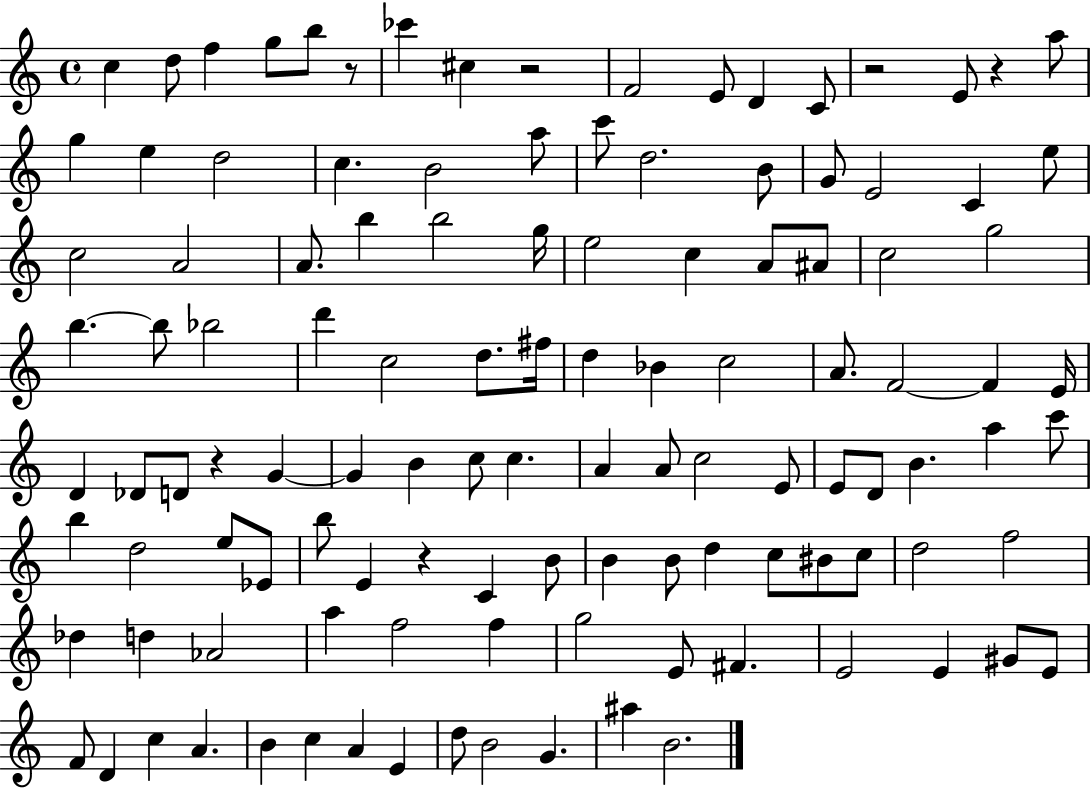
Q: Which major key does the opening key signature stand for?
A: C major